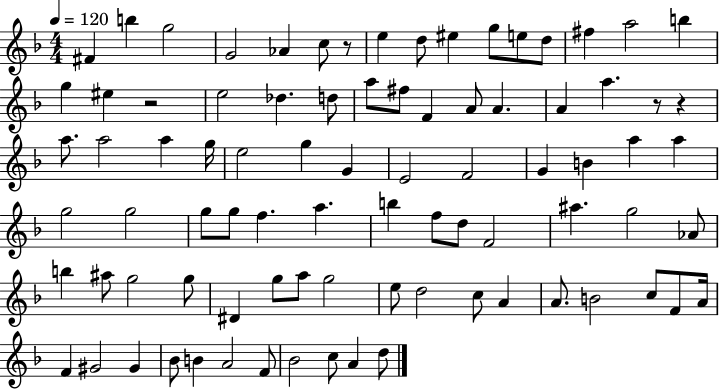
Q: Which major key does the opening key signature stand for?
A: F major